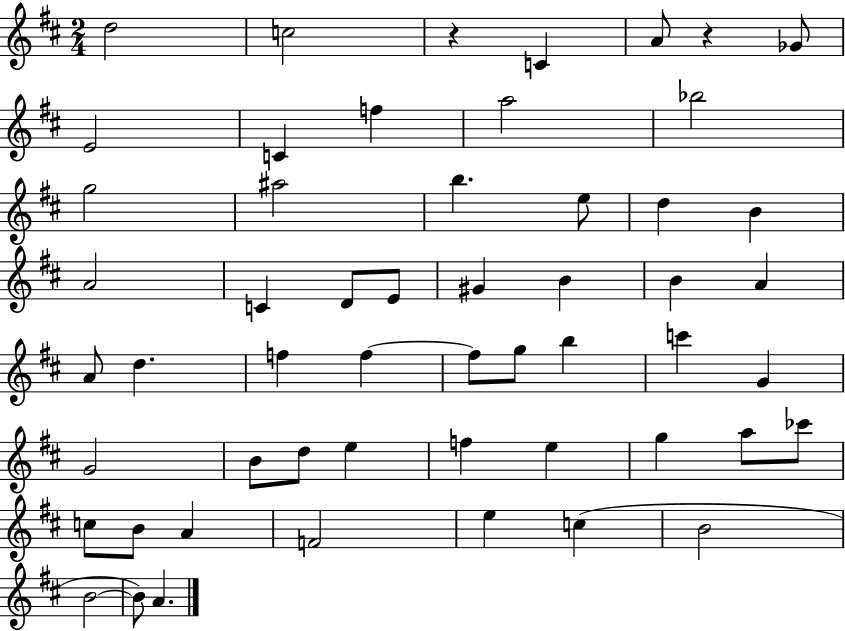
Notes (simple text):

D5/h C5/h R/q C4/q A4/e R/q Gb4/e E4/h C4/q F5/q A5/h Bb5/h G5/h A#5/h B5/q. E5/e D5/q B4/q A4/h C4/q D4/e E4/e G#4/q B4/q B4/q A4/q A4/e D5/q. F5/q F5/q F5/e G5/e B5/q C6/q G4/q G4/h B4/e D5/e E5/q F5/q E5/q G5/q A5/e Cb6/e C5/e B4/e A4/q F4/h E5/q C5/q B4/h B4/h B4/e A4/q.